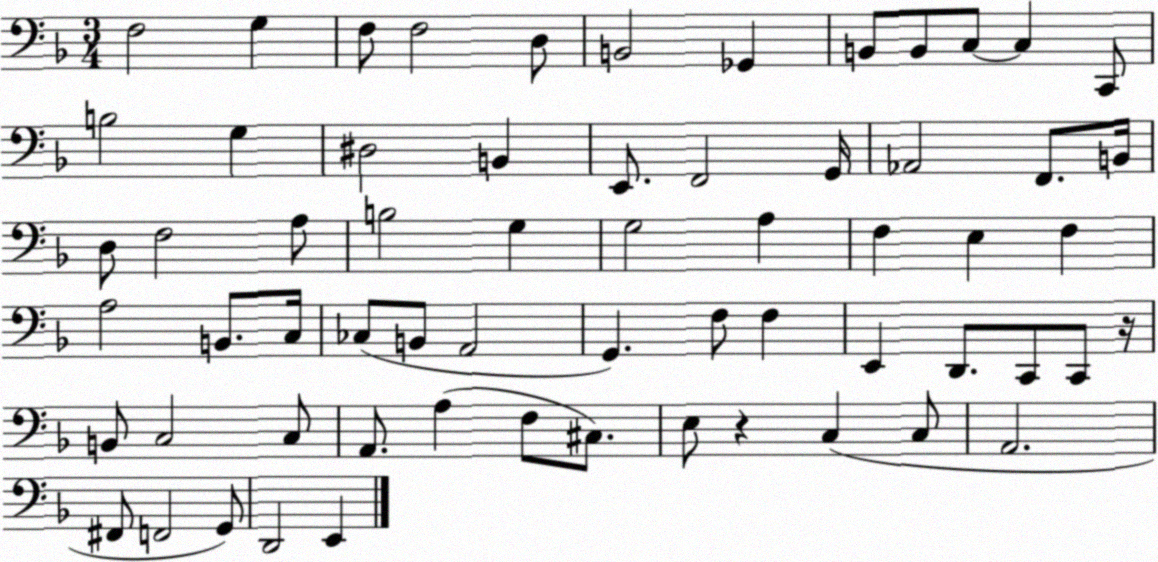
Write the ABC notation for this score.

X:1
T:
M:3/4
L:1/8
K:F clef=bass
F,4 G,2 | F, F,4 D, | =B,,4 _G,,2 | =B,, =B,, C,- C,2 C,, |
=B,4 G,2 | ^D,4 =B,,2 | E,,3/2 F,,4 G,,/2 | _A,,4 F,,3/2 =B,,/2 |
D, F,4 A, | =B,4 G,2 | G,4 A,2 | F,2 E,2 F,2 |
A,4 =B,,3/2 C,/2 | (_C, =B,, A,,4 | G,,3) F, F,2 | E,,2 D,,3/2 C,, C,, z/2 |
=B,, C,4 C, | A,,3/2 (A,2 F, ^C,3/2) | E, z2 (C,2 C, | A,,6 |
^F,, =F,,4 G,,) | D,,4 E,,2 |]